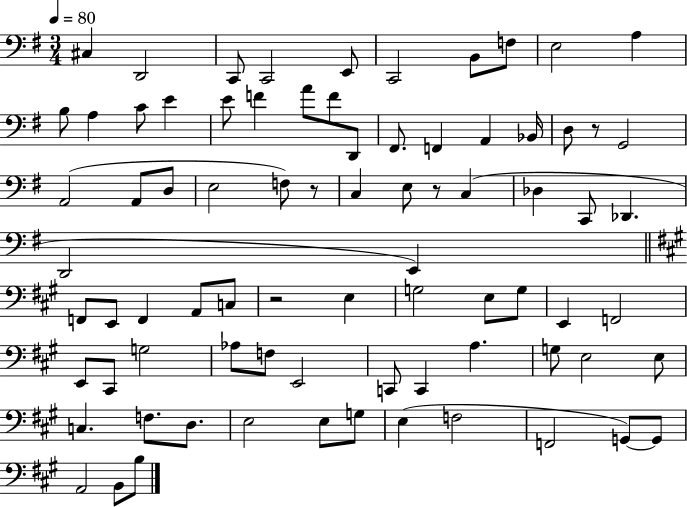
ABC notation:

X:1
T:
M:3/4
L:1/8
Q:1/4=80
K:G clef=bass
^C,2 D,,4 | C,, C,,4 E,, | C,,4 B,, =F, | E,4 A,2 |
B, A,2 C E2 | E =F2 A =F D,, | F,,3/2 =F,,2 A,,2 _B,,/2 | D, z G,,4 |
(A,,4 A,, D, | E,4 =F,) z | C,2 E, z (C,2 | _D,2 C,, _D,,3 |
D,,4 E,,2) ||
K:A clef=bass
=F,, E,, =F,,2 A,, =C, | z4 E,2 | =G,4 E, =G, | E,,2 =F,,4 |
E,, C,, =G,4 | _A, =F, E,,4 | =C,, =C,,2 A,3 | =G, E,4 E, |
=C,3 =F,3/2 D,3/2 | E,4 E, =G, | (E,2 =F,4 | =F,,4 =G,,-) =G,, |
A,,4 B,, B, |]